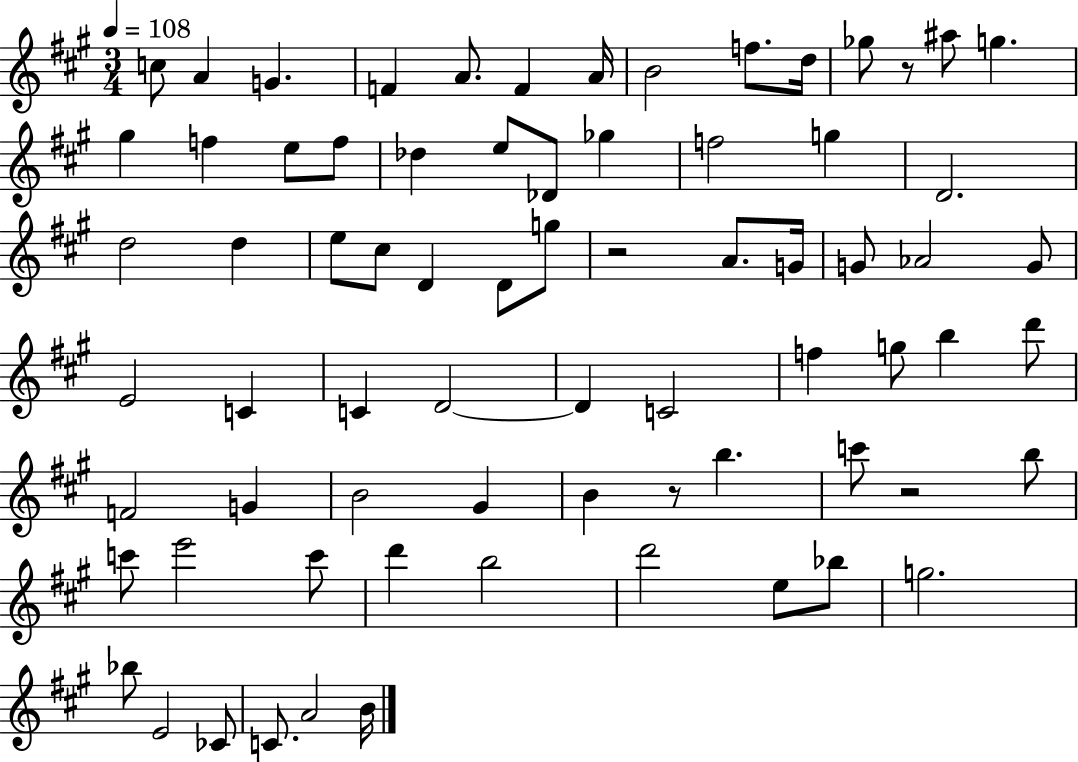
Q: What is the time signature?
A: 3/4